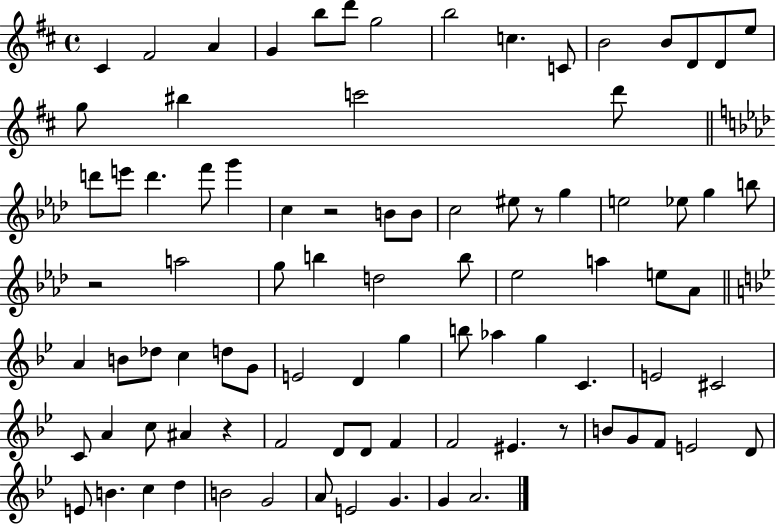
C#4/q F#4/h A4/q G4/q B5/e D6/e G5/h B5/h C5/q. C4/e B4/h B4/e D4/e D4/e E5/e G5/e B#5/q C6/h D6/e D6/e E6/e D6/q. F6/e G6/q C5/q R/h B4/e B4/e C5/h E#5/e R/e G5/q E5/h Eb5/e G5/q B5/e R/h A5/h G5/e B5/q D5/h B5/e Eb5/h A5/q E5/e Ab4/e A4/q B4/e Db5/e C5/q D5/e G4/e E4/h D4/q G5/q B5/e Ab5/q G5/q C4/q. E4/h C#4/h C4/e A4/q C5/e A#4/q R/q F4/h D4/e D4/e F4/q F4/h E#4/q. R/e B4/e G4/e F4/e E4/h D4/e E4/e B4/q. C5/q D5/q B4/h G4/h A4/e E4/h G4/q. G4/q A4/h.